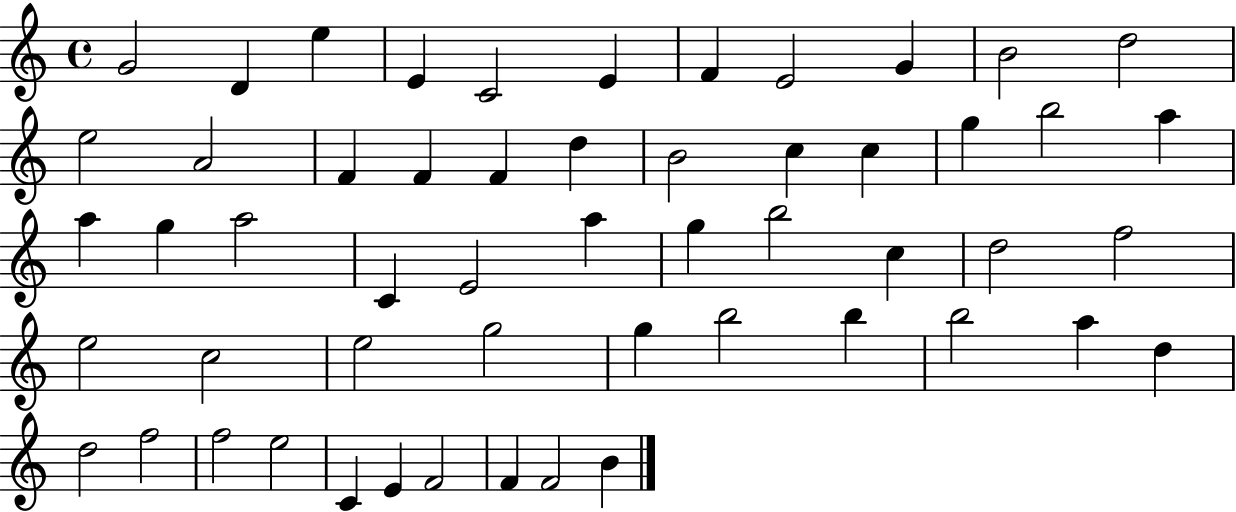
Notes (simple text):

G4/h D4/q E5/q E4/q C4/h E4/q F4/q E4/h G4/q B4/h D5/h E5/h A4/h F4/q F4/q F4/q D5/q B4/h C5/q C5/q G5/q B5/h A5/q A5/q G5/q A5/h C4/q E4/h A5/q G5/q B5/h C5/q D5/h F5/h E5/h C5/h E5/h G5/h G5/q B5/h B5/q B5/h A5/q D5/q D5/h F5/h F5/h E5/h C4/q E4/q F4/h F4/q F4/h B4/q